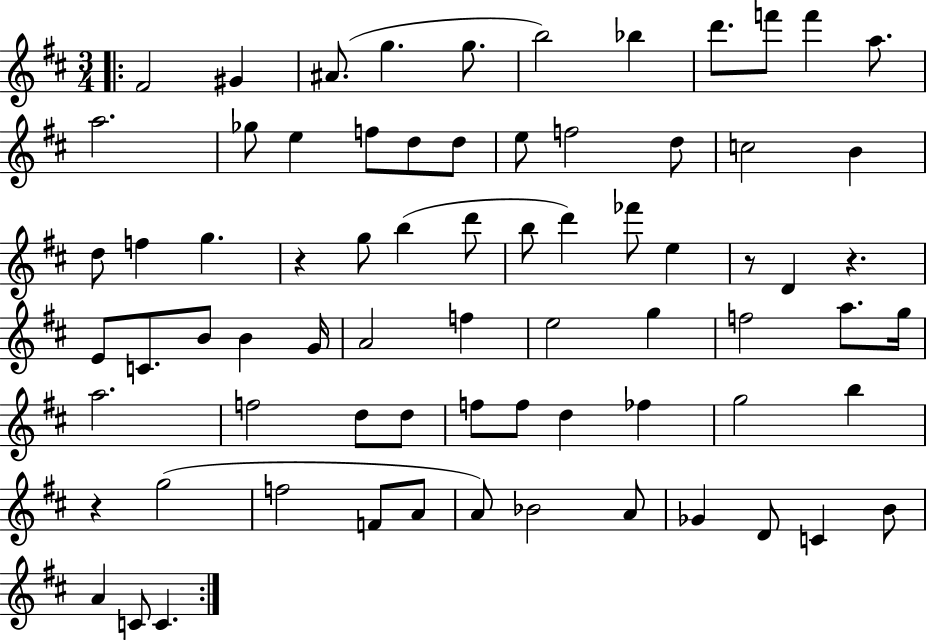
F#4/h G#4/q A#4/e. G5/q. G5/e. B5/h Bb5/q D6/e. F6/e F6/q A5/e. A5/h. Gb5/e E5/q F5/e D5/e D5/e E5/e F5/h D5/e C5/h B4/q D5/e F5/q G5/q. R/q G5/e B5/q D6/e B5/e D6/q Fb6/e E5/q R/e D4/q R/q. E4/e C4/e. B4/e B4/q G4/s A4/h F5/q E5/h G5/q F5/h A5/e. G5/s A5/h. F5/h D5/e D5/e F5/e F5/e D5/q Fb5/q G5/h B5/q R/q G5/h F5/h F4/e A4/e A4/e Bb4/h A4/e Gb4/q D4/e C4/q B4/e A4/q C4/e C4/q.